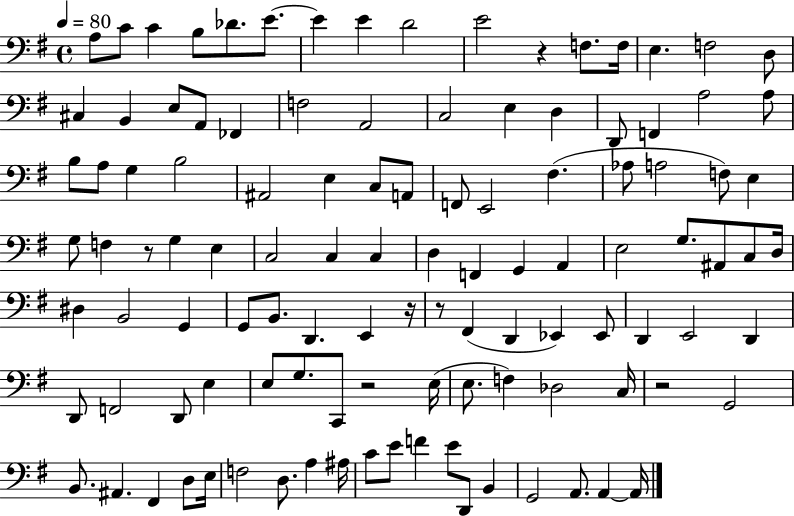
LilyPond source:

{
  \clef bass
  \time 4/4
  \defaultTimeSignature
  \key g \major
  \tempo 4 = 80
  a8 c'8 c'4 b8 des'8. e'8.~ | e'4 e'4 d'2 | e'2 r4 f8. f16 | e4. f2 d8 | \break cis4 b,4 e8 a,8 fes,4 | f2 a,2 | c2 e4 d4 | d,8 f,4 a2 a8 | \break b8 a8 g4 b2 | ais,2 e4 c8 a,8 | f,8 e,2 fis4.( | aes8 a2 f8) e4 | \break g8 f4 r8 g4 e4 | c2 c4 c4 | d4 f,4 g,4 a,4 | e2 g8. ais,8 c8 d16 | \break dis4 b,2 g,4 | g,8 b,8. d,4. e,4 r16 | r8 fis,4( d,4 ees,4) ees,8 | d,4 e,2 d,4 | \break d,8 f,2 d,8 e4 | e8 g8. c,8 r2 e16( | e8. f4) des2 c16 | r2 g,2 | \break b,8. ais,4. fis,4 d8 e16 | f2 d8. a4 ais16 | c'8 e'8 f'4 e'8 d,8 b,4 | g,2 a,8. a,4~ a,16 | \break \bar "|."
}